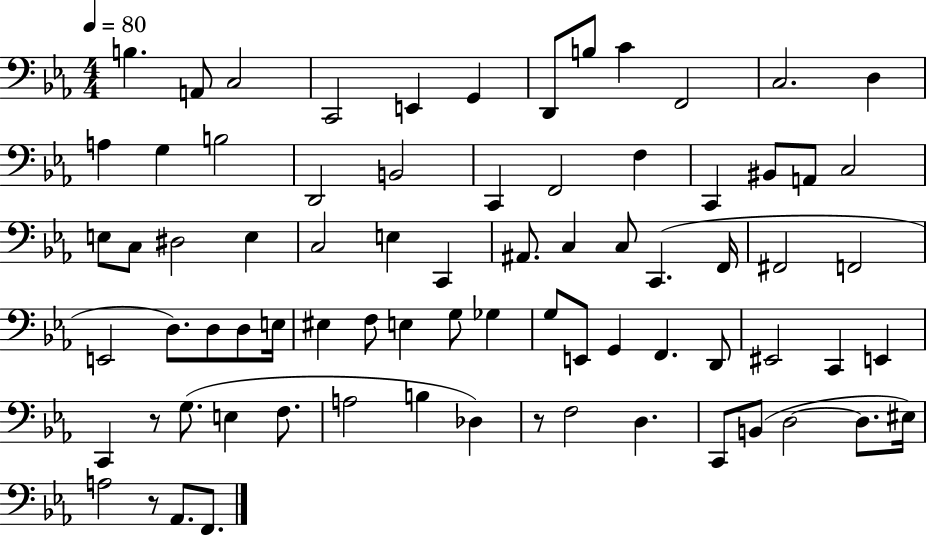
X:1
T:
M:4/4
L:1/8
Q:1/4=80
K:Eb clef=bass
=B,3 =A,, C,4 | C,,4 =E,,2 G,,2 | D,, =B, C2 F,,4 | C,6 D,2 |
=A,2 G,2 =B,4 | D,,4 =B,,4 | C,,2 F,,4 F,2 | C,,2 ^B,, =A,, C,4 |
=E, C, ^D,4 =E,2 | C,4 =E,2 C,,2 | ^A,,3/2 C,2 C, (C,,3 F,,/2 | ^F,,4 =F,,4 |
=E,,4 D,3/2) D, D, =E,/2 | ^E,2 F, =E,2 G, _G,2 | G, =E,, G,,2 F,,3 D,, | ^E,,4 C,,2 =E,,2 |
C,,2 z (G,3/2 =E,2 F,3/2 | =A,4 =B,2 _D,2) | z F,4 D,3 | C,, (=B,, D,4- D,3/2 ^E,/2) |
=A,4 z _A,,3/2 F,,3/2 |]